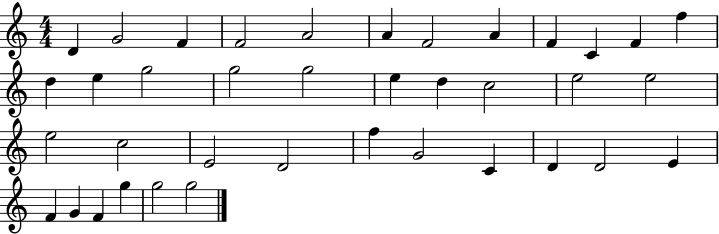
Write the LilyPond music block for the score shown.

{
  \clef treble
  \numericTimeSignature
  \time 4/4
  \key c \major
  d'4 g'2 f'4 | f'2 a'2 | a'4 f'2 a'4 | f'4 c'4 f'4 f''4 | \break d''4 e''4 g''2 | g''2 g''2 | e''4 d''4 c''2 | e''2 e''2 | \break e''2 c''2 | e'2 d'2 | f''4 g'2 c'4 | d'4 d'2 e'4 | \break f'4 g'4 f'4 g''4 | g''2 g''2 | \bar "|."
}